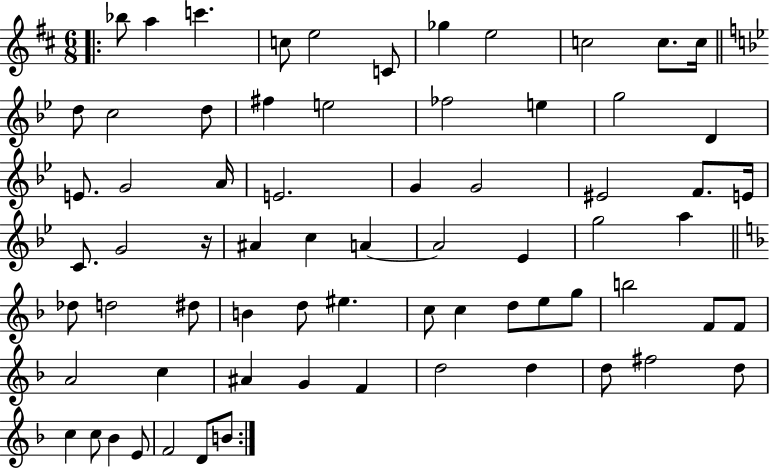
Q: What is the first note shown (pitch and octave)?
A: Bb5